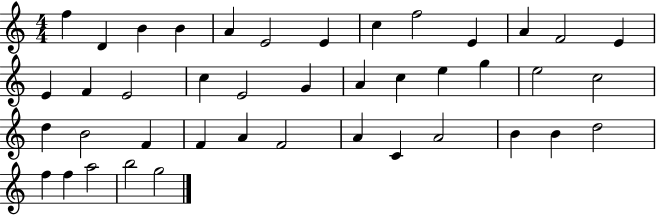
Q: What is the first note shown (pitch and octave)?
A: F5